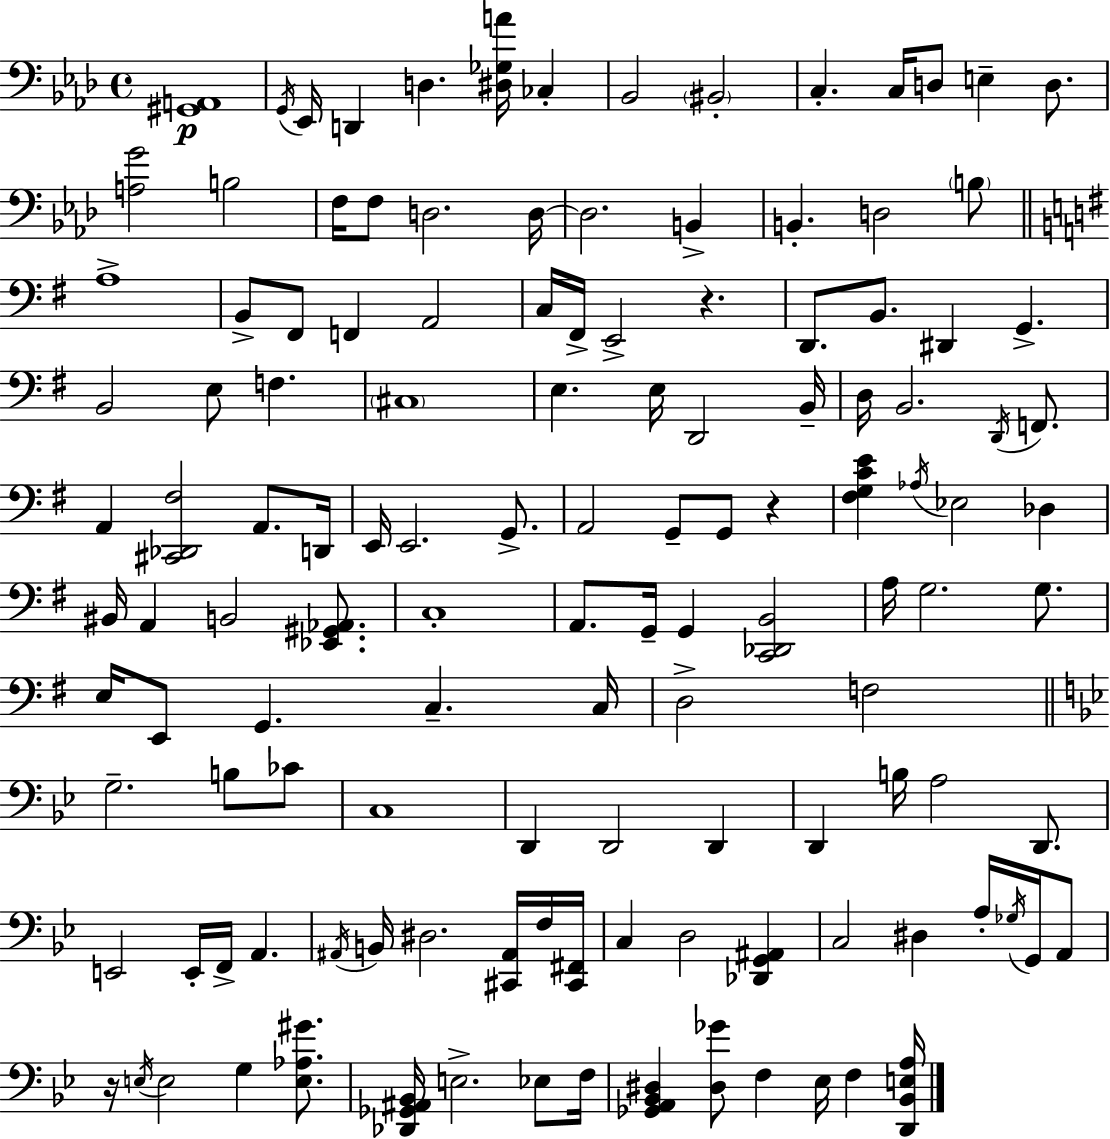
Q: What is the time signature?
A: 4/4